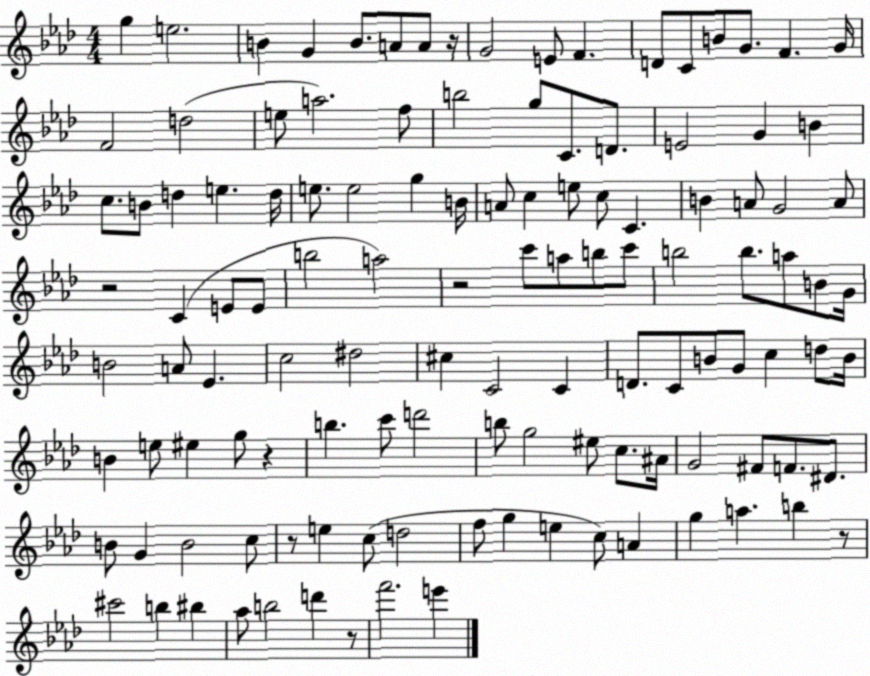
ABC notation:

X:1
T:
M:4/4
L:1/8
K:Ab
g2 =e6 | =B2 G2 =B3/2 =A =A z/2 | G4 =E F3 | =D C =B G3/2 F3 G/2 |
F4 (=d4 | =e =a6) f | =b4 g C3/2 =D3/2 | =E4 G2 =B2 |
c3/2 =B =d2 =e3 =d/2 | =e3/2 =e4 g2 =B/2 | =A c2 =e c C3 | =B2 =A G4 =A |
z4 (C2 =E =E | =b4 =a4) | z4 c' =a =b c' | =b4 =b3/2 =a =B G/2 |
=B4 =A E3 | c4 ^d4 | ^c2 =C4 =C2 | =D3/2 C =B G c2 =d =B/2 |
=B2 =e ^e2 g z2 | =b3 c' =d'4 | =b g4 ^e c3/2 ^A/2 | G4 ^F =F3/2 ^D3/2 |
=B G2 =B4 c | z =e2 (c =d4 | f g2 =e2 c) =A2 | g2 =a3 =b2 z |
^c'4 =b2 ^b2 | a =b4 =d'2 z | f'6 =e'2 |]